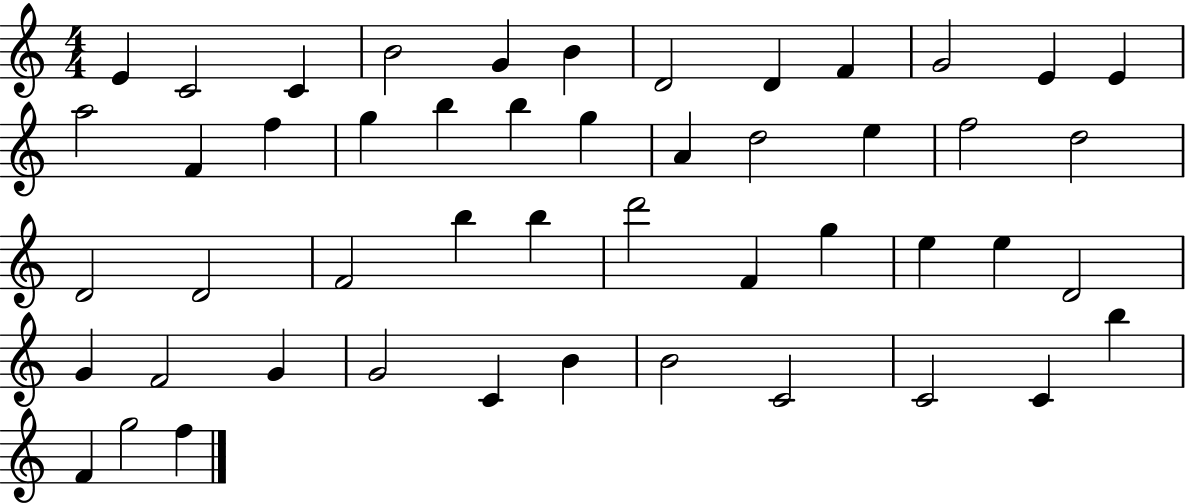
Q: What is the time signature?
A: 4/4